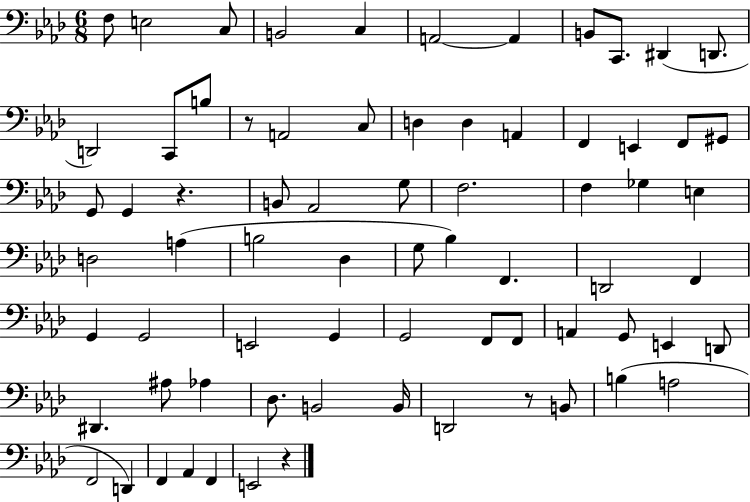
{
  \clef bass
  \numericTimeSignature
  \time 6/8
  \key aes \major
  f8 e2 c8 | b,2 c4 | a,2~ a,4 | b,8 c,8. dis,4( d,8. | \break d,2) c,8 b8 | r8 a,2 c8 | d4 d4 a,4 | f,4 e,4 f,8 gis,8 | \break g,8 g,4 r4. | b,8 aes,2 g8 | f2. | f4 ges4 e4 | \break d2 a4( | b2 des4 | g8 bes4) f,4. | d,2 f,4 | \break g,4 g,2 | e,2 g,4 | g,2 f,8 f,8 | a,4 g,8 e,4 d,8 | \break dis,4. ais8 aes4 | des8. b,2 b,16 | d,2 r8 b,8 | b4( a2 | \break f,2 d,4) | f,4 aes,4 f,4 | e,2 r4 | \bar "|."
}